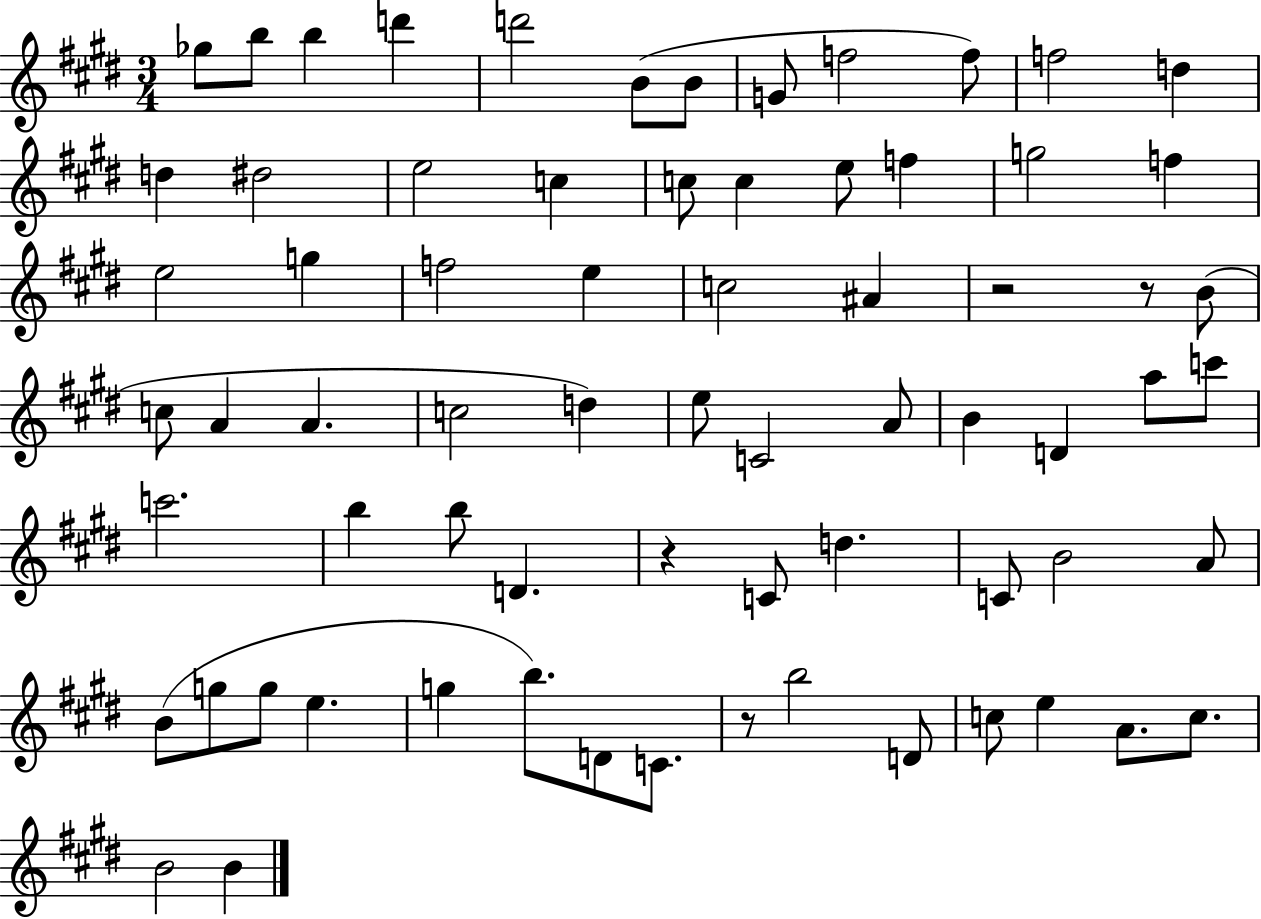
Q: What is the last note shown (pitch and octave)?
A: B4